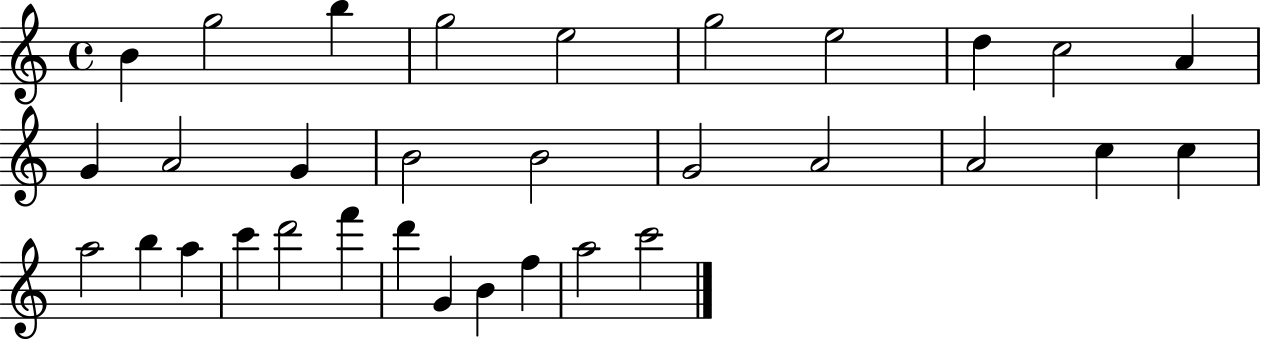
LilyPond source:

{
  \clef treble
  \time 4/4
  \defaultTimeSignature
  \key c \major
  b'4 g''2 b''4 | g''2 e''2 | g''2 e''2 | d''4 c''2 a'4 | \break g'4 a'2 g'4 | b'2 b'2 | g'2 a'2 | a'2 c''4 c''4 | \break a''2 b''4 a''4 | c'''4 d'''2 f'''4 | d'''4 g'4 b'4 f''4 | a''2 c'''2 | \break \bar "|."
}